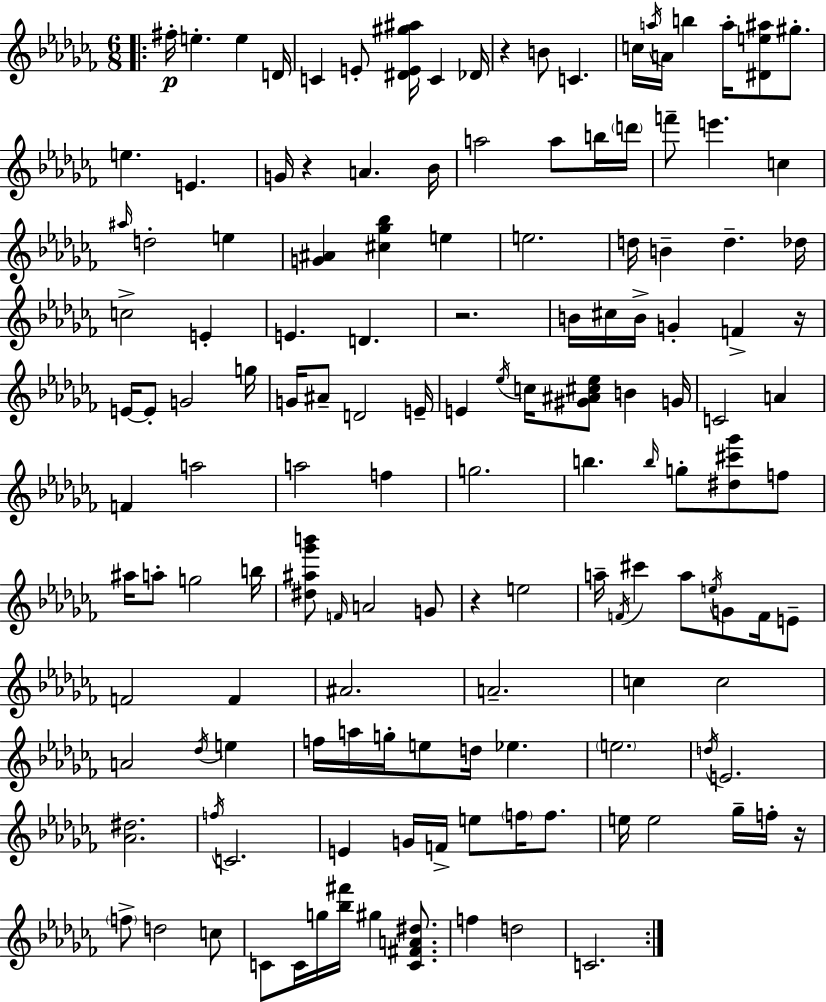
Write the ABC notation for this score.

X:1
T:
M:6/8
L:1/8
K:Abm
|: !p!.^f/2 .=e3 =e2 =D/2 | =C2 .=E [^D=E^g^a]/2 =C2 _D/2 | z2 =B =C3 | =c/2 {/=a/2} =A/2 =b2 .=a/2 [^D=e^a] .^g3/2 |
=e3 =E3 | =G/2 z2 =A3 B/2 | =a4 =a =b/2 =d'/2 | !tenuto!=f' =e'3 =c2 |
{^a/2} .=d4 =e2 | [=G^A]2 [^c_gb]2 =e2 | =e6 | =d/2 !tenuto!=B2 !tenuto!=d3 _d/2 |
!accent!=c4 .=E2 | =E3 =D3 | z6 | =B/2 ^c/2 !accent!=B/2 .=G2 !accent!=F2 z/2 |
=E/2- .=E =G4 =g/2 | =G/2 !tenuto!^A =D4 !tenuto!=E/2 | =E2 {/_e/2} =c/2 [^G^A^c_e] =B2 =G/2 | =C4 =A2 |
=F2 =a4 | =a4 =f2 | =g6 | =b3 {=b/2} .=g [^d^c'_g'] =f |
^a/2 .=a =g4 =b/2 | [^d^ag'=b'] {=F/2} =A4 =G | z2 =e4 | !tenuto!=a/2 {/=F/2} ^c'2 =a {/=e/2} =G =F/2 !tenuto!=E |
=F4 =F2 | ^A6 | !tenuto!=A6 | =c2 =c4 |
=A4 {/d/2} =e2 | =f/2 =a/2 .=g/2 =e =d/2 _e3 | =e6 | {/=d/2} =E6 |
[A^d]6 | {/=f/2} =C6 | =E2 =G/2 !accent!=F/2 =e =f/2 =f3/2 | =e/2 =e4 !tenuto!g/2 .=f/2 z/2 |
!accent!=f =d4 =c | =C =C/2 =g/2 [b^f']/2 ^g2 [=C^F=A^d]3/2 | =f2 =d4 | =C6 :|